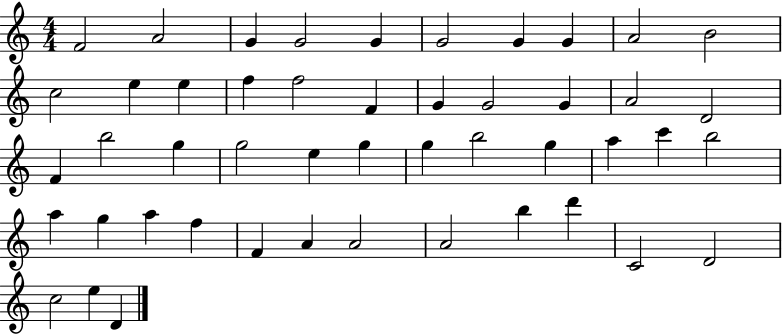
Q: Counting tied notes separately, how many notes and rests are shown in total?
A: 48